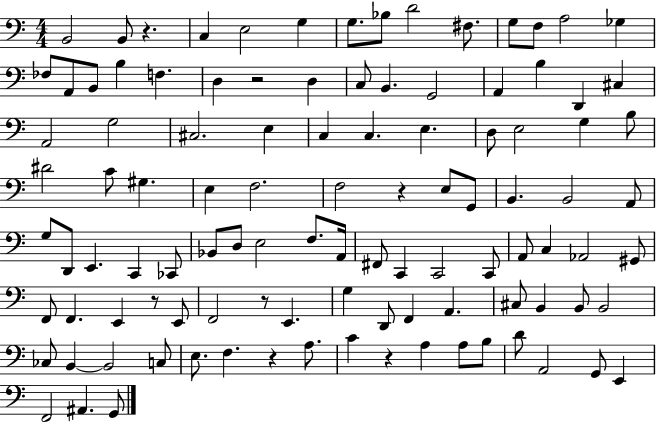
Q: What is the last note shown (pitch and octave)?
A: G2